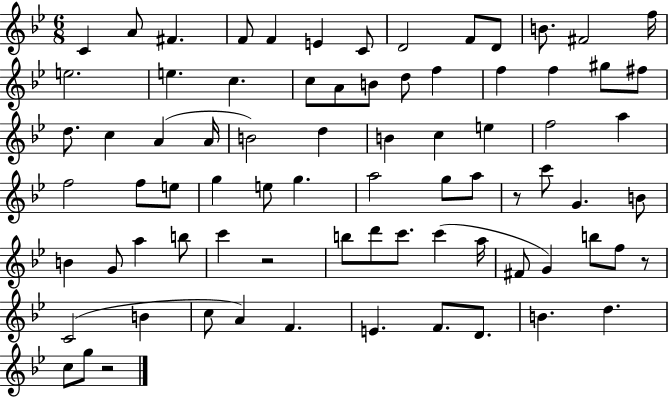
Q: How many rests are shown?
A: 4